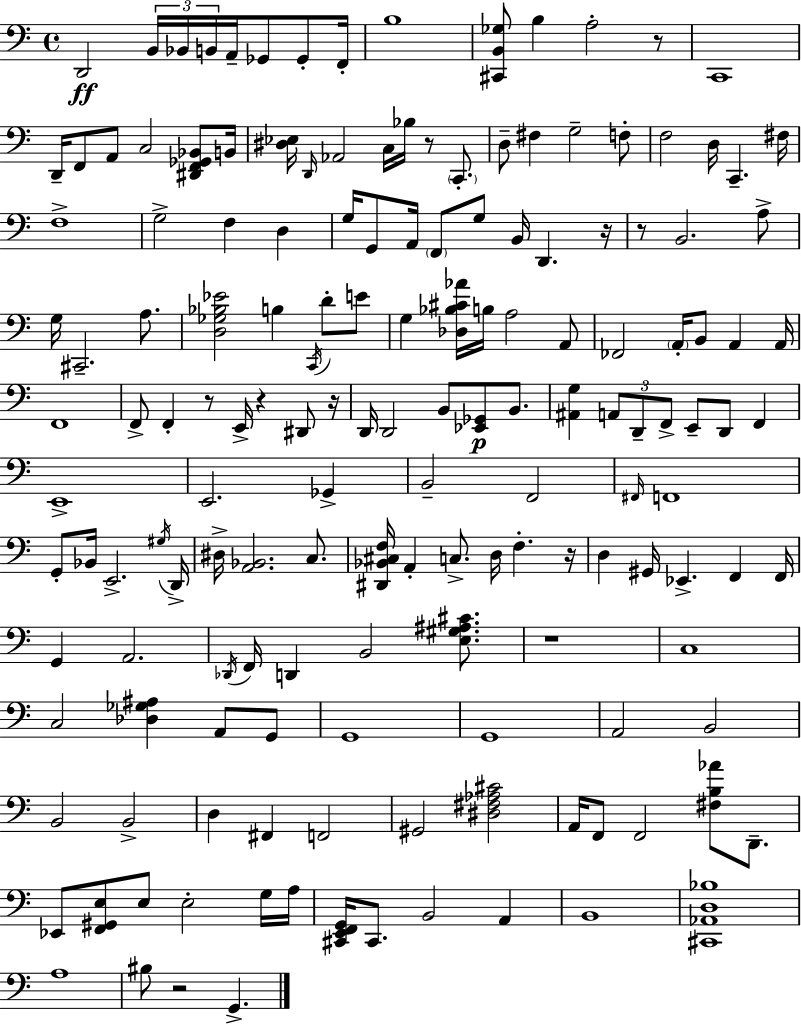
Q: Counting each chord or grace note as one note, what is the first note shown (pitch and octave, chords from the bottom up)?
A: D2